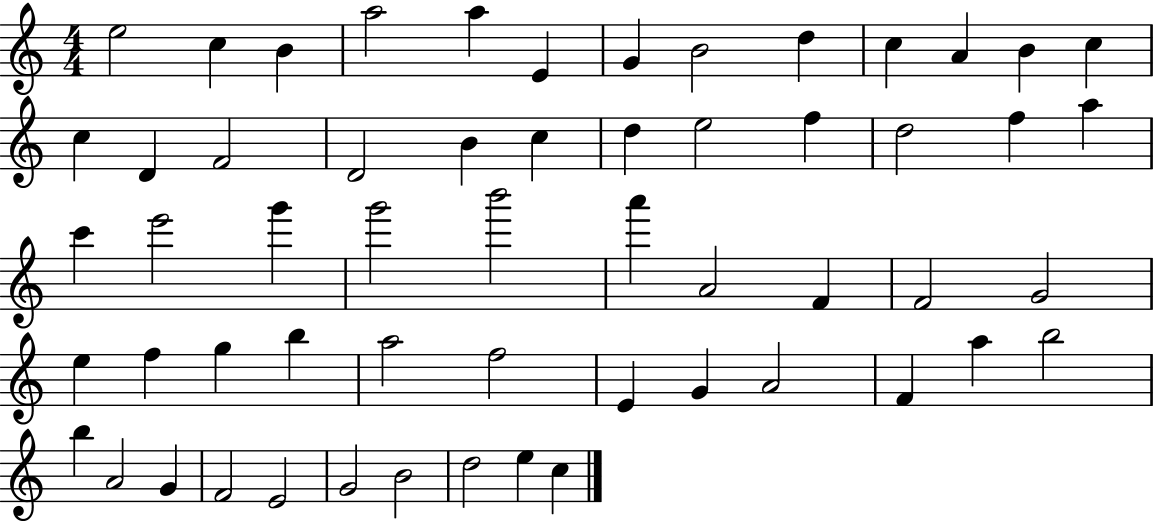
{
  \clef treble
  \numericTimeSignature
  \time 4/4
  \key c \major
  e''2 c''4 b'4 | a''2 a''4 e'4 | g'4 b'2 d''4 | c''4 a'4 b'4 c''4 | \break c''4 d'4 f'2 | d'2 b'4 c''4 | d''4 e''2 f''4 | d''2 f''4 a''4 | \break c'''4 e'''2 g'''4 | g'''2 b'''2 | a'''4 a'2 f'4 | f'2 g'2 | \break e''4 f''4 g''4 b''4 | a''2 f''2 | e'4 g'4 a'2 | f'4 a''4 b''2 | \break b''4 a'2 g'4 | f'2 e'2 | g'2 b'2 | d''2 e''4 c''4 | \break \bar "|."
}